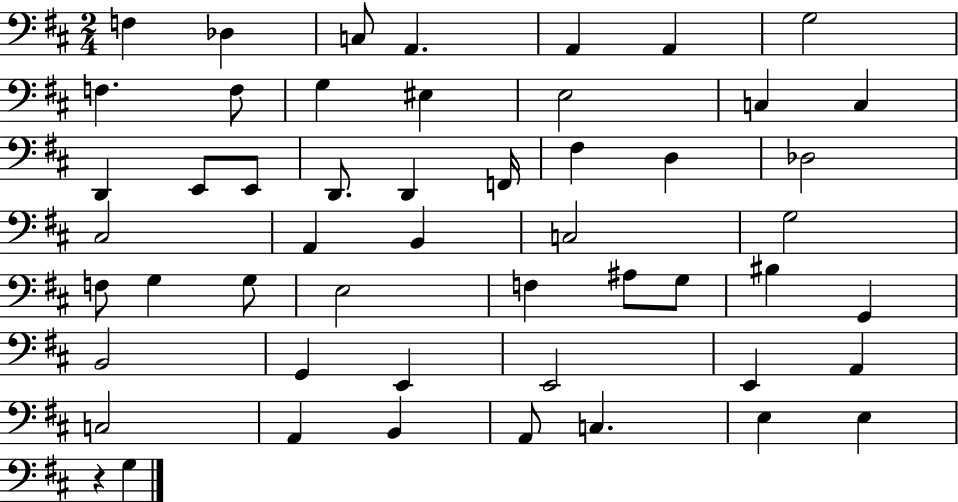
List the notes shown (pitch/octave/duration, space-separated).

F3/q Db3/q C3/e A2/q. A2/q A2/q G3/h F3/q. F3/e G3/q E#3/q E3/h C3/q C3/q D2/q E2/e E2/e D2/e. D2/q F2/s F#3/q D3/q Db3/h C#3/h A2/q B2/q C3/h G3/h F3/e G3/q G3/e E3/h F3/q A#3/e G3/e B#3/q G2/q B2/h G2/q E2/q E2/h E2/q A2/q C3/h A2/q B2/q A2/e C3/q. E3/q E3/q R/q G3/q